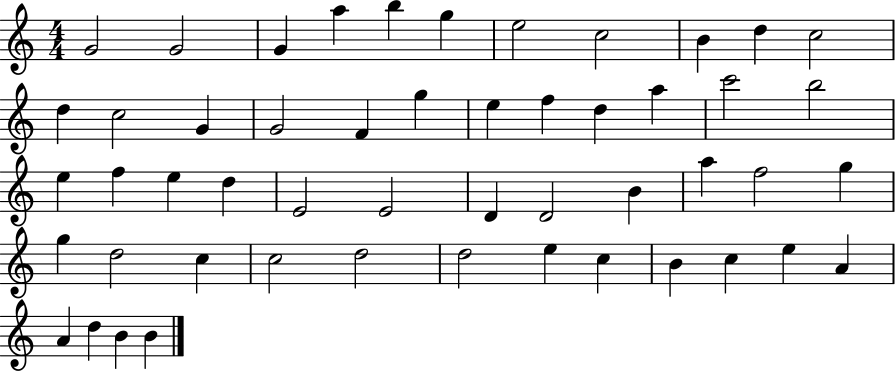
X:1
T:
M:4/4
L:1/8
K:C
G4 G4 | G2 a2 b2 g2 | e4 c4 | B2 d2 c4 |
d2 c4 G2 | G4 F2 g2 | e2 f2 d2 a2 | c'4 b4 |
e2 f2 e2 d2 | E4 E4 | D2 D4 B2 | a2 f4 g2 |
g2 d4 c2 | c4 d4 | d4 e2 c2 | B2 c2 e2 A2 |
A2 d2 B2 B2 |]